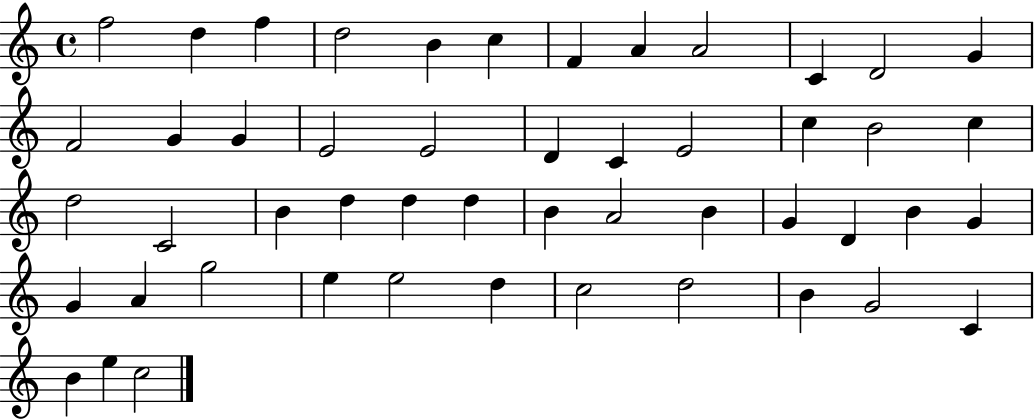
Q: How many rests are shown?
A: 0